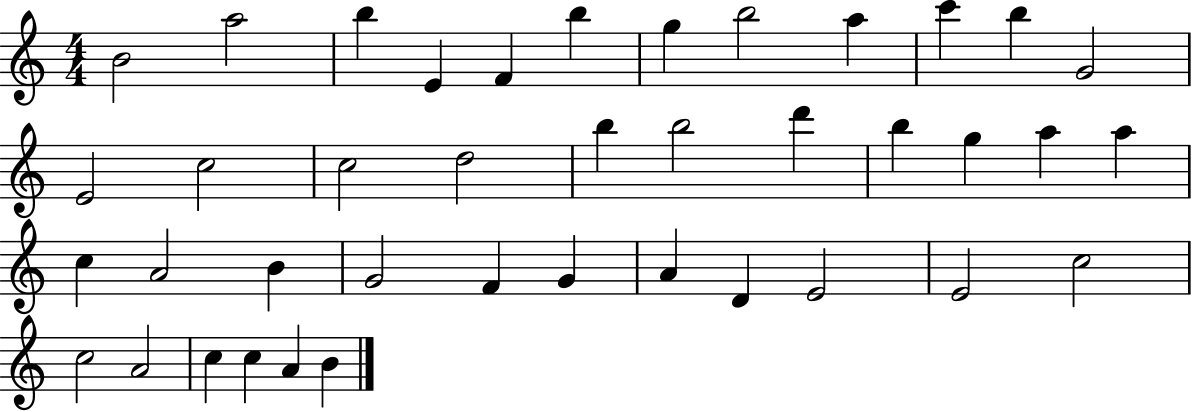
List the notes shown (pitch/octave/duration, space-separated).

B4/h A5/h B5/q E4/q F4/q B5/q G5/q B5/h A5/q C6/q B5/q G4/h E4/h C5/h C5/h D5/h B5/q B5/h D6/q B5/q G5/q A5/q A5/q C5/q A4/h B4/q G4/h F4/q G4/q A4/q D4/q E4/h E4/h C5/h C5/h A4/h C5/q C5/q A4/q B4/q